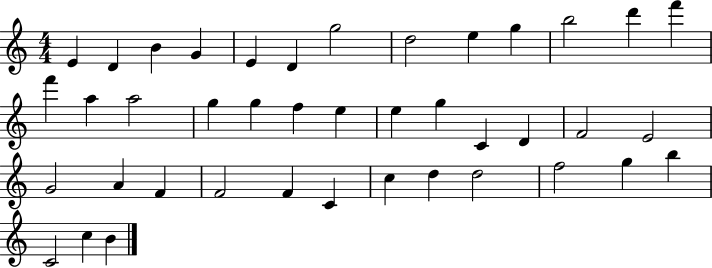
E4/q D4/q B4/q G4/q E4/q D4/q G5/h D5/h E5/q G5/q B5/h D6/q F6/q F6/q A5/q A5/h G5/q G5/q F5/q E5/q E5/q G5/q C4/q D4/q F4/h E4/h G4/h A4/q F4/q F4/h F4/q C4/q C5/q D5/q D5/h F5/h G5/q B5/q C4/h C5/q B4/q